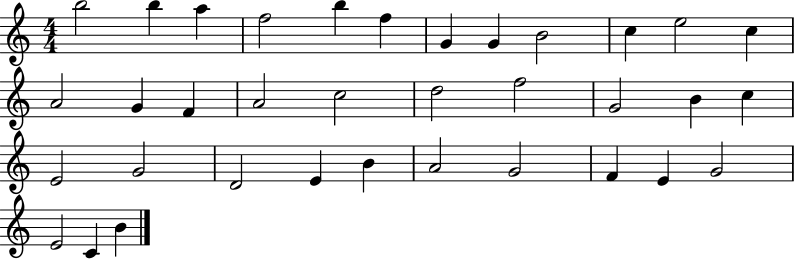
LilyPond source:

{
  \clef treble
  \numericTimeSignature
  \time 4/4
  \key c \major
  b''2 b''4 a''4 | f''2 b''4 f''4 | g'4 g'4 b'2 | c''4 e''2 c''4 | \break a'2 g'4 f'4 | a'2 c''2 | d''2 f''2 | g'2 b'4 c''4 | \break e'2 g'2 | d'2 e'4 b'4 | a'2 g'2 | f'4 e'4 g'2 | \break e'2 c'4 b'4 | \bar "|."
}